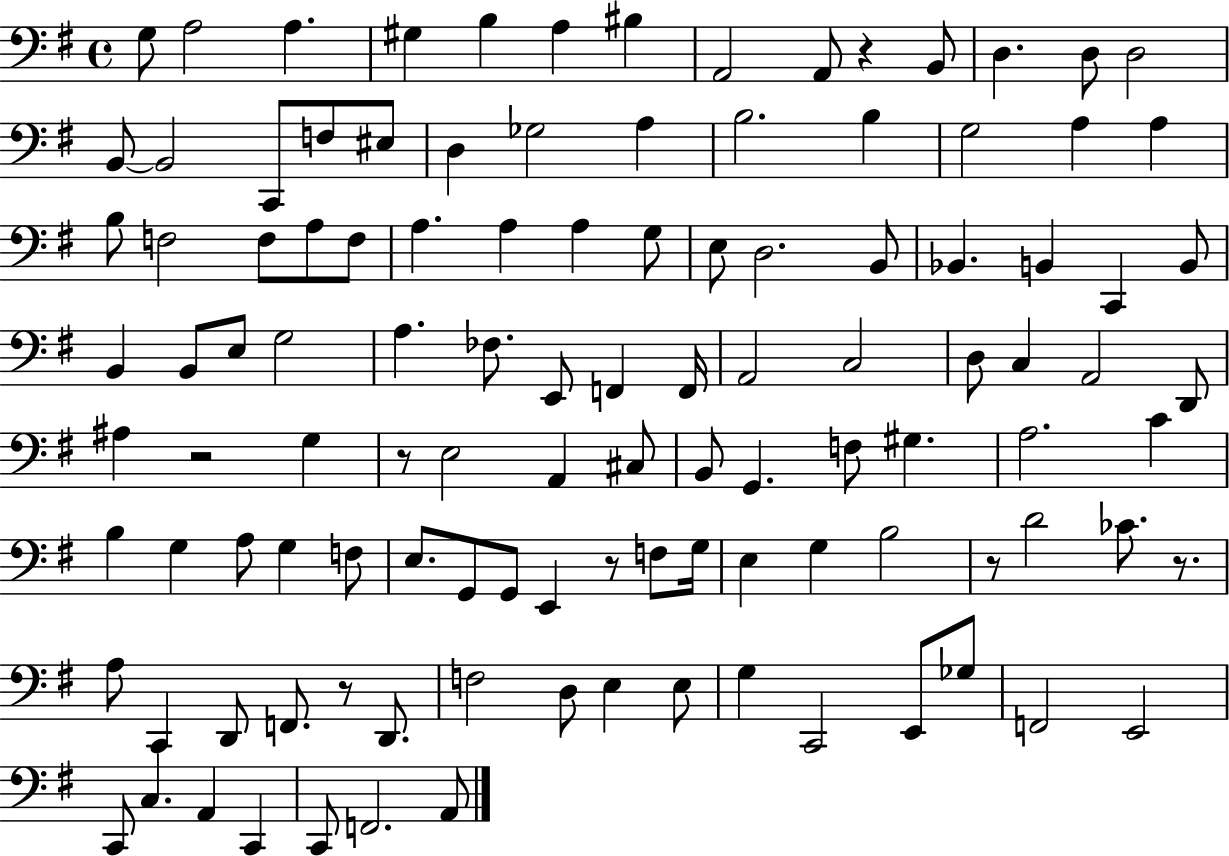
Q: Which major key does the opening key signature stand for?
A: G major